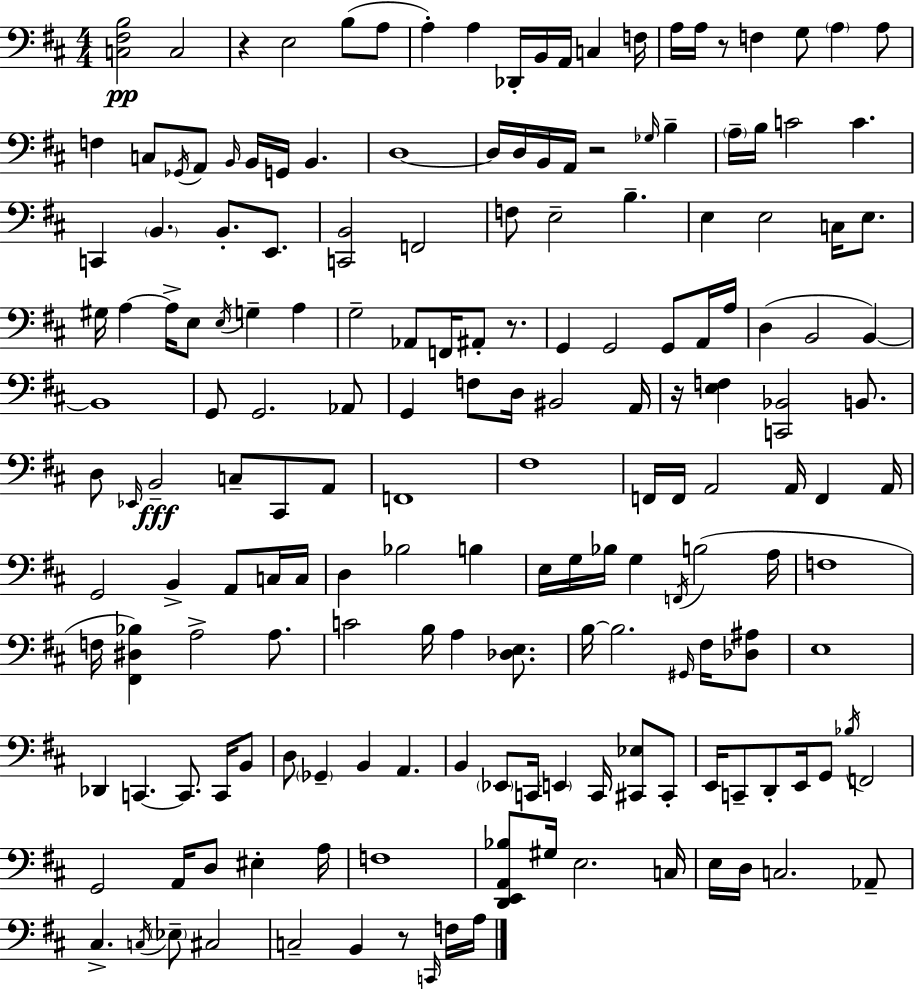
{
  \clef bass
  \numericTimeSignature
  \time 4/4
  \key d \major
  <c fis b>2\pp c2 | r4 e2 b8( a8 | a4-.) a4 des,16-. b,16 a,16 c4 f16 | a16 a16 r8 f4 g8 \parenthesize a4 a8 | \break f4 c8 \acciaccatura { ges,16 } a,8 \grace { b,16 } b,16 g,16 b,4. | d1~ | d16 d16 b,16 a,16 r2 \grace { ges16 } b4-- | \parenthesize a16-- b16 c'2 c'4. | \break c,4 \parenthesize b,4. b,8.-. e,8. | <c, b,>2 f,2 | f8 e2-- b4.-- | e4 e2 c16 e8. | \break gis16 a4~ a16-> e8 \acciaccatura { e16 } g4-- a4 | g2-- aes,8 f,16 ais,8-. r8. | g,4 g,2 g,8 a,16 a16 | d4( b,2 b,4~) | \break b,1 | g,8 g,2. aes,8 | g,4 f8 d16 bis,2 a,16 | r16 <e f>4 <c, bes,>2 b,8. | \break d8 \grace { ees,16 } b,2--\fff c8-- cis,8 a,8 | f,1 | fis1 | f,16 f,16 a,2 a,16 f,4 a,16 | \break g,2 b,4-> a,8 c16 c16 | d4 bes2 b4 | e16 g16 bes16 g4 \acciaccatura { f,16 }( b2 a16 | f1 | \break f16 <fis, dis bes>4) a2-> a8. | c'2 b16 a4 <des e>8. | b16~ b2. \grace { gis,16 } fis16 <des ais>8 | e1 | \break des,4 c,4.~ c,8. c,16 b,8 | d8 \parenthesize ges,4-- b,4 a,4. | b,4 \parenthesize ees,8 c,16 \parenthesize e,4 c,16 <cis, ees>8 cis,8-. | e,16 c,8-- d,8-. e,16 g,8 \acciaccatura { bes16 } f,2 | \break g,2 a,16 d8 eis4-. a16 | f1 | <d, e, a, bes>8 gis16 e2. c16 | e16 d16 c2. aes,8-- | \break cis4.-> \acciaccatura { c16 } \parenthesize ees8-- cis2 | c2-- b,4 r8 \grace { c,16 } f16 a16 | \bar "|."
}